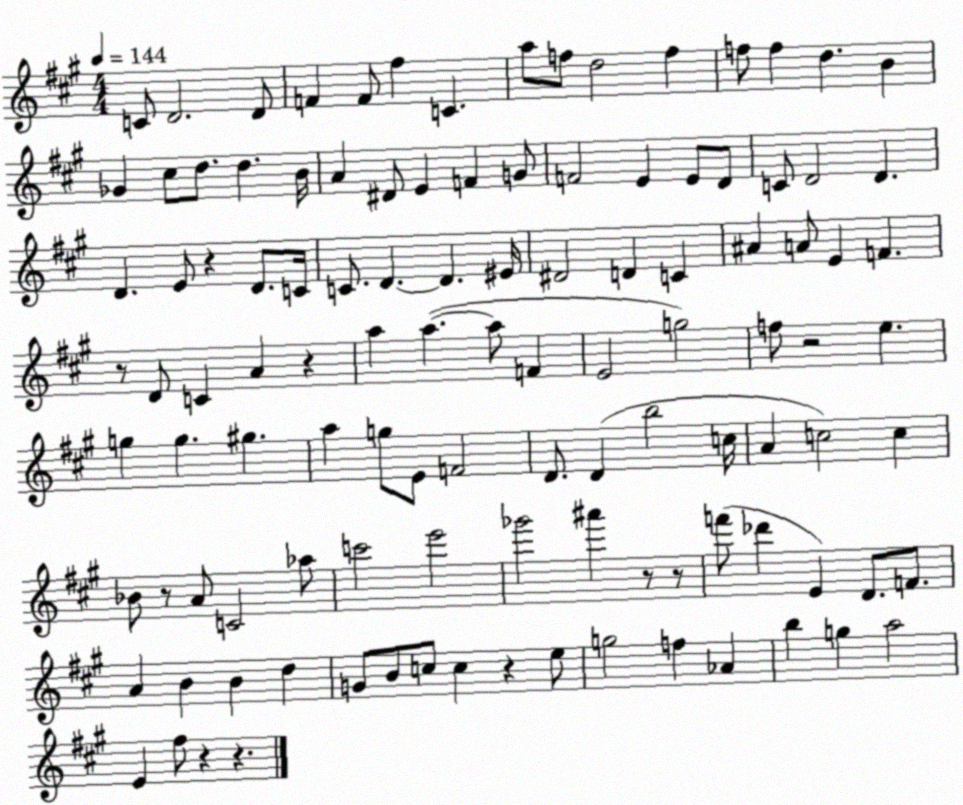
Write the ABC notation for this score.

X:1
T:
M:4/4
L:1/8
Q:1/4=144
K:A
=C D6 D | =F2 =F ^f2 =C3 | a =f d4 =f2 | =f =f2 d3 B2 |
_G2 c d3/2 d3 B/2 | A2 ^D E2 =F2 =G | =F4 E2 E D | =C D4 D3 |
D3 E z2 D3/2 =C/2 | =C3/2 D3- D3 ^E/2 | ^D4 =D2 =C2 | ^A2 =A E2 =F3 |
z D =C2 A2 z2 | a2 (a3- a =F2 | E4 =g4) | =f z4 e3 |
=g2 =g3 ^g3 | a2 =g E =F4 | D3/2 (D2 b4 =c/2 | A2 =c4) =c2 |
_B z A =C4 _a | =c'4 e'4 | _g'4 ^a'2 z z | (=f' _d'2 E2) =D3/2 =F3/2 |
A2 B2 B2 d2 | =G B =c =c2 z2 e | =g4 =f2 _A2 | b2 =g2 a4 |
E2 f z2 z3 |]